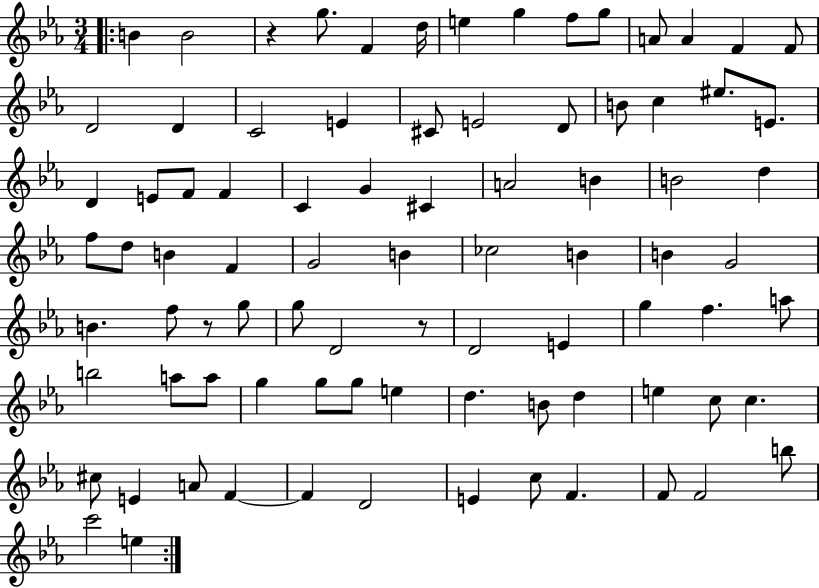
B4/q B4/h R/q G5/e. F4/q D5/s E5/q G5/q F5/e G5/e A4/e A4/q F4/q F4/e D4/h D4/q C4/h E4/q C#4/e E4/h D4/e B4/e C5/q E#5/e. E4/e. D4/q E4/e F4/e F4/q C4/q G4/q C#4/q A4/h B4/q B4/h D5/q F5/e D5/e B4/q F4/q G4/h B4/q Cb5/h B4/q B4/q G4/h B4/q. F5/e R/e G5/e G5/e D4/h R/e D4/h E4/q G5/q F5/q. A5/e B5/h A5/e A5/e G5/q G5/e G5/e E5/q D5/q. B4/e D5/q E5/q C5/e C5/q. C#5/e E4/q A4/e F4/q F4/q D4/h E4/q C5/e F4/q. F4/e F4/h B5/e C6/h E5/q